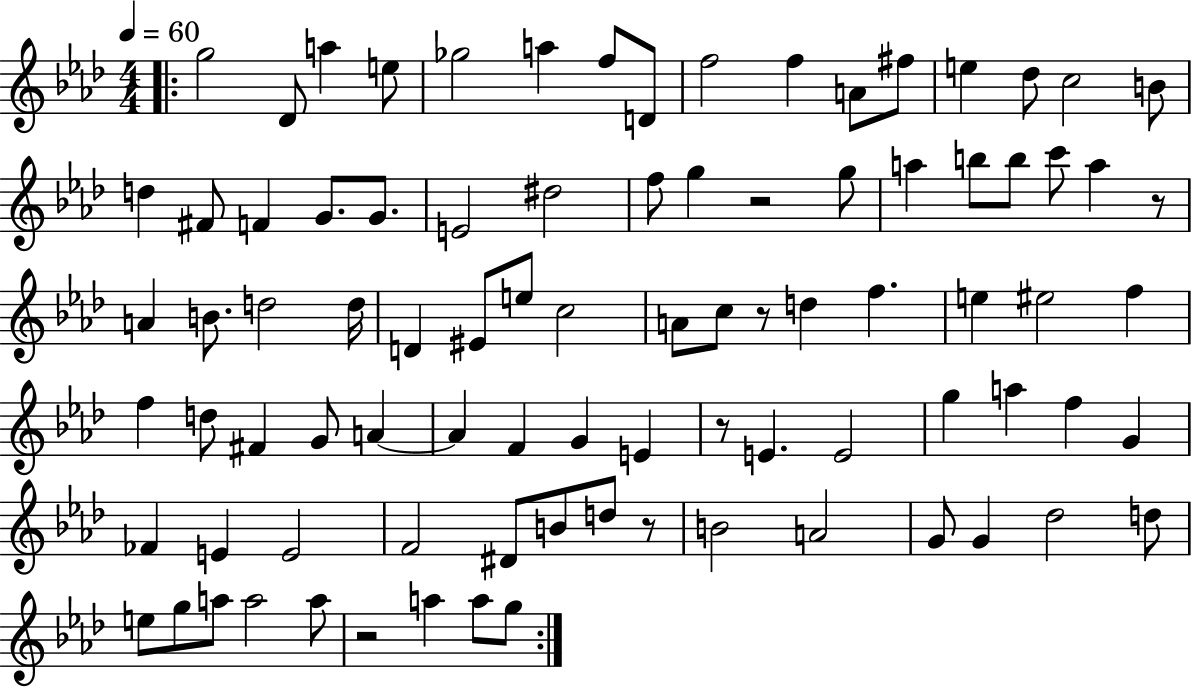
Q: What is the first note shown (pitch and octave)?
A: G5